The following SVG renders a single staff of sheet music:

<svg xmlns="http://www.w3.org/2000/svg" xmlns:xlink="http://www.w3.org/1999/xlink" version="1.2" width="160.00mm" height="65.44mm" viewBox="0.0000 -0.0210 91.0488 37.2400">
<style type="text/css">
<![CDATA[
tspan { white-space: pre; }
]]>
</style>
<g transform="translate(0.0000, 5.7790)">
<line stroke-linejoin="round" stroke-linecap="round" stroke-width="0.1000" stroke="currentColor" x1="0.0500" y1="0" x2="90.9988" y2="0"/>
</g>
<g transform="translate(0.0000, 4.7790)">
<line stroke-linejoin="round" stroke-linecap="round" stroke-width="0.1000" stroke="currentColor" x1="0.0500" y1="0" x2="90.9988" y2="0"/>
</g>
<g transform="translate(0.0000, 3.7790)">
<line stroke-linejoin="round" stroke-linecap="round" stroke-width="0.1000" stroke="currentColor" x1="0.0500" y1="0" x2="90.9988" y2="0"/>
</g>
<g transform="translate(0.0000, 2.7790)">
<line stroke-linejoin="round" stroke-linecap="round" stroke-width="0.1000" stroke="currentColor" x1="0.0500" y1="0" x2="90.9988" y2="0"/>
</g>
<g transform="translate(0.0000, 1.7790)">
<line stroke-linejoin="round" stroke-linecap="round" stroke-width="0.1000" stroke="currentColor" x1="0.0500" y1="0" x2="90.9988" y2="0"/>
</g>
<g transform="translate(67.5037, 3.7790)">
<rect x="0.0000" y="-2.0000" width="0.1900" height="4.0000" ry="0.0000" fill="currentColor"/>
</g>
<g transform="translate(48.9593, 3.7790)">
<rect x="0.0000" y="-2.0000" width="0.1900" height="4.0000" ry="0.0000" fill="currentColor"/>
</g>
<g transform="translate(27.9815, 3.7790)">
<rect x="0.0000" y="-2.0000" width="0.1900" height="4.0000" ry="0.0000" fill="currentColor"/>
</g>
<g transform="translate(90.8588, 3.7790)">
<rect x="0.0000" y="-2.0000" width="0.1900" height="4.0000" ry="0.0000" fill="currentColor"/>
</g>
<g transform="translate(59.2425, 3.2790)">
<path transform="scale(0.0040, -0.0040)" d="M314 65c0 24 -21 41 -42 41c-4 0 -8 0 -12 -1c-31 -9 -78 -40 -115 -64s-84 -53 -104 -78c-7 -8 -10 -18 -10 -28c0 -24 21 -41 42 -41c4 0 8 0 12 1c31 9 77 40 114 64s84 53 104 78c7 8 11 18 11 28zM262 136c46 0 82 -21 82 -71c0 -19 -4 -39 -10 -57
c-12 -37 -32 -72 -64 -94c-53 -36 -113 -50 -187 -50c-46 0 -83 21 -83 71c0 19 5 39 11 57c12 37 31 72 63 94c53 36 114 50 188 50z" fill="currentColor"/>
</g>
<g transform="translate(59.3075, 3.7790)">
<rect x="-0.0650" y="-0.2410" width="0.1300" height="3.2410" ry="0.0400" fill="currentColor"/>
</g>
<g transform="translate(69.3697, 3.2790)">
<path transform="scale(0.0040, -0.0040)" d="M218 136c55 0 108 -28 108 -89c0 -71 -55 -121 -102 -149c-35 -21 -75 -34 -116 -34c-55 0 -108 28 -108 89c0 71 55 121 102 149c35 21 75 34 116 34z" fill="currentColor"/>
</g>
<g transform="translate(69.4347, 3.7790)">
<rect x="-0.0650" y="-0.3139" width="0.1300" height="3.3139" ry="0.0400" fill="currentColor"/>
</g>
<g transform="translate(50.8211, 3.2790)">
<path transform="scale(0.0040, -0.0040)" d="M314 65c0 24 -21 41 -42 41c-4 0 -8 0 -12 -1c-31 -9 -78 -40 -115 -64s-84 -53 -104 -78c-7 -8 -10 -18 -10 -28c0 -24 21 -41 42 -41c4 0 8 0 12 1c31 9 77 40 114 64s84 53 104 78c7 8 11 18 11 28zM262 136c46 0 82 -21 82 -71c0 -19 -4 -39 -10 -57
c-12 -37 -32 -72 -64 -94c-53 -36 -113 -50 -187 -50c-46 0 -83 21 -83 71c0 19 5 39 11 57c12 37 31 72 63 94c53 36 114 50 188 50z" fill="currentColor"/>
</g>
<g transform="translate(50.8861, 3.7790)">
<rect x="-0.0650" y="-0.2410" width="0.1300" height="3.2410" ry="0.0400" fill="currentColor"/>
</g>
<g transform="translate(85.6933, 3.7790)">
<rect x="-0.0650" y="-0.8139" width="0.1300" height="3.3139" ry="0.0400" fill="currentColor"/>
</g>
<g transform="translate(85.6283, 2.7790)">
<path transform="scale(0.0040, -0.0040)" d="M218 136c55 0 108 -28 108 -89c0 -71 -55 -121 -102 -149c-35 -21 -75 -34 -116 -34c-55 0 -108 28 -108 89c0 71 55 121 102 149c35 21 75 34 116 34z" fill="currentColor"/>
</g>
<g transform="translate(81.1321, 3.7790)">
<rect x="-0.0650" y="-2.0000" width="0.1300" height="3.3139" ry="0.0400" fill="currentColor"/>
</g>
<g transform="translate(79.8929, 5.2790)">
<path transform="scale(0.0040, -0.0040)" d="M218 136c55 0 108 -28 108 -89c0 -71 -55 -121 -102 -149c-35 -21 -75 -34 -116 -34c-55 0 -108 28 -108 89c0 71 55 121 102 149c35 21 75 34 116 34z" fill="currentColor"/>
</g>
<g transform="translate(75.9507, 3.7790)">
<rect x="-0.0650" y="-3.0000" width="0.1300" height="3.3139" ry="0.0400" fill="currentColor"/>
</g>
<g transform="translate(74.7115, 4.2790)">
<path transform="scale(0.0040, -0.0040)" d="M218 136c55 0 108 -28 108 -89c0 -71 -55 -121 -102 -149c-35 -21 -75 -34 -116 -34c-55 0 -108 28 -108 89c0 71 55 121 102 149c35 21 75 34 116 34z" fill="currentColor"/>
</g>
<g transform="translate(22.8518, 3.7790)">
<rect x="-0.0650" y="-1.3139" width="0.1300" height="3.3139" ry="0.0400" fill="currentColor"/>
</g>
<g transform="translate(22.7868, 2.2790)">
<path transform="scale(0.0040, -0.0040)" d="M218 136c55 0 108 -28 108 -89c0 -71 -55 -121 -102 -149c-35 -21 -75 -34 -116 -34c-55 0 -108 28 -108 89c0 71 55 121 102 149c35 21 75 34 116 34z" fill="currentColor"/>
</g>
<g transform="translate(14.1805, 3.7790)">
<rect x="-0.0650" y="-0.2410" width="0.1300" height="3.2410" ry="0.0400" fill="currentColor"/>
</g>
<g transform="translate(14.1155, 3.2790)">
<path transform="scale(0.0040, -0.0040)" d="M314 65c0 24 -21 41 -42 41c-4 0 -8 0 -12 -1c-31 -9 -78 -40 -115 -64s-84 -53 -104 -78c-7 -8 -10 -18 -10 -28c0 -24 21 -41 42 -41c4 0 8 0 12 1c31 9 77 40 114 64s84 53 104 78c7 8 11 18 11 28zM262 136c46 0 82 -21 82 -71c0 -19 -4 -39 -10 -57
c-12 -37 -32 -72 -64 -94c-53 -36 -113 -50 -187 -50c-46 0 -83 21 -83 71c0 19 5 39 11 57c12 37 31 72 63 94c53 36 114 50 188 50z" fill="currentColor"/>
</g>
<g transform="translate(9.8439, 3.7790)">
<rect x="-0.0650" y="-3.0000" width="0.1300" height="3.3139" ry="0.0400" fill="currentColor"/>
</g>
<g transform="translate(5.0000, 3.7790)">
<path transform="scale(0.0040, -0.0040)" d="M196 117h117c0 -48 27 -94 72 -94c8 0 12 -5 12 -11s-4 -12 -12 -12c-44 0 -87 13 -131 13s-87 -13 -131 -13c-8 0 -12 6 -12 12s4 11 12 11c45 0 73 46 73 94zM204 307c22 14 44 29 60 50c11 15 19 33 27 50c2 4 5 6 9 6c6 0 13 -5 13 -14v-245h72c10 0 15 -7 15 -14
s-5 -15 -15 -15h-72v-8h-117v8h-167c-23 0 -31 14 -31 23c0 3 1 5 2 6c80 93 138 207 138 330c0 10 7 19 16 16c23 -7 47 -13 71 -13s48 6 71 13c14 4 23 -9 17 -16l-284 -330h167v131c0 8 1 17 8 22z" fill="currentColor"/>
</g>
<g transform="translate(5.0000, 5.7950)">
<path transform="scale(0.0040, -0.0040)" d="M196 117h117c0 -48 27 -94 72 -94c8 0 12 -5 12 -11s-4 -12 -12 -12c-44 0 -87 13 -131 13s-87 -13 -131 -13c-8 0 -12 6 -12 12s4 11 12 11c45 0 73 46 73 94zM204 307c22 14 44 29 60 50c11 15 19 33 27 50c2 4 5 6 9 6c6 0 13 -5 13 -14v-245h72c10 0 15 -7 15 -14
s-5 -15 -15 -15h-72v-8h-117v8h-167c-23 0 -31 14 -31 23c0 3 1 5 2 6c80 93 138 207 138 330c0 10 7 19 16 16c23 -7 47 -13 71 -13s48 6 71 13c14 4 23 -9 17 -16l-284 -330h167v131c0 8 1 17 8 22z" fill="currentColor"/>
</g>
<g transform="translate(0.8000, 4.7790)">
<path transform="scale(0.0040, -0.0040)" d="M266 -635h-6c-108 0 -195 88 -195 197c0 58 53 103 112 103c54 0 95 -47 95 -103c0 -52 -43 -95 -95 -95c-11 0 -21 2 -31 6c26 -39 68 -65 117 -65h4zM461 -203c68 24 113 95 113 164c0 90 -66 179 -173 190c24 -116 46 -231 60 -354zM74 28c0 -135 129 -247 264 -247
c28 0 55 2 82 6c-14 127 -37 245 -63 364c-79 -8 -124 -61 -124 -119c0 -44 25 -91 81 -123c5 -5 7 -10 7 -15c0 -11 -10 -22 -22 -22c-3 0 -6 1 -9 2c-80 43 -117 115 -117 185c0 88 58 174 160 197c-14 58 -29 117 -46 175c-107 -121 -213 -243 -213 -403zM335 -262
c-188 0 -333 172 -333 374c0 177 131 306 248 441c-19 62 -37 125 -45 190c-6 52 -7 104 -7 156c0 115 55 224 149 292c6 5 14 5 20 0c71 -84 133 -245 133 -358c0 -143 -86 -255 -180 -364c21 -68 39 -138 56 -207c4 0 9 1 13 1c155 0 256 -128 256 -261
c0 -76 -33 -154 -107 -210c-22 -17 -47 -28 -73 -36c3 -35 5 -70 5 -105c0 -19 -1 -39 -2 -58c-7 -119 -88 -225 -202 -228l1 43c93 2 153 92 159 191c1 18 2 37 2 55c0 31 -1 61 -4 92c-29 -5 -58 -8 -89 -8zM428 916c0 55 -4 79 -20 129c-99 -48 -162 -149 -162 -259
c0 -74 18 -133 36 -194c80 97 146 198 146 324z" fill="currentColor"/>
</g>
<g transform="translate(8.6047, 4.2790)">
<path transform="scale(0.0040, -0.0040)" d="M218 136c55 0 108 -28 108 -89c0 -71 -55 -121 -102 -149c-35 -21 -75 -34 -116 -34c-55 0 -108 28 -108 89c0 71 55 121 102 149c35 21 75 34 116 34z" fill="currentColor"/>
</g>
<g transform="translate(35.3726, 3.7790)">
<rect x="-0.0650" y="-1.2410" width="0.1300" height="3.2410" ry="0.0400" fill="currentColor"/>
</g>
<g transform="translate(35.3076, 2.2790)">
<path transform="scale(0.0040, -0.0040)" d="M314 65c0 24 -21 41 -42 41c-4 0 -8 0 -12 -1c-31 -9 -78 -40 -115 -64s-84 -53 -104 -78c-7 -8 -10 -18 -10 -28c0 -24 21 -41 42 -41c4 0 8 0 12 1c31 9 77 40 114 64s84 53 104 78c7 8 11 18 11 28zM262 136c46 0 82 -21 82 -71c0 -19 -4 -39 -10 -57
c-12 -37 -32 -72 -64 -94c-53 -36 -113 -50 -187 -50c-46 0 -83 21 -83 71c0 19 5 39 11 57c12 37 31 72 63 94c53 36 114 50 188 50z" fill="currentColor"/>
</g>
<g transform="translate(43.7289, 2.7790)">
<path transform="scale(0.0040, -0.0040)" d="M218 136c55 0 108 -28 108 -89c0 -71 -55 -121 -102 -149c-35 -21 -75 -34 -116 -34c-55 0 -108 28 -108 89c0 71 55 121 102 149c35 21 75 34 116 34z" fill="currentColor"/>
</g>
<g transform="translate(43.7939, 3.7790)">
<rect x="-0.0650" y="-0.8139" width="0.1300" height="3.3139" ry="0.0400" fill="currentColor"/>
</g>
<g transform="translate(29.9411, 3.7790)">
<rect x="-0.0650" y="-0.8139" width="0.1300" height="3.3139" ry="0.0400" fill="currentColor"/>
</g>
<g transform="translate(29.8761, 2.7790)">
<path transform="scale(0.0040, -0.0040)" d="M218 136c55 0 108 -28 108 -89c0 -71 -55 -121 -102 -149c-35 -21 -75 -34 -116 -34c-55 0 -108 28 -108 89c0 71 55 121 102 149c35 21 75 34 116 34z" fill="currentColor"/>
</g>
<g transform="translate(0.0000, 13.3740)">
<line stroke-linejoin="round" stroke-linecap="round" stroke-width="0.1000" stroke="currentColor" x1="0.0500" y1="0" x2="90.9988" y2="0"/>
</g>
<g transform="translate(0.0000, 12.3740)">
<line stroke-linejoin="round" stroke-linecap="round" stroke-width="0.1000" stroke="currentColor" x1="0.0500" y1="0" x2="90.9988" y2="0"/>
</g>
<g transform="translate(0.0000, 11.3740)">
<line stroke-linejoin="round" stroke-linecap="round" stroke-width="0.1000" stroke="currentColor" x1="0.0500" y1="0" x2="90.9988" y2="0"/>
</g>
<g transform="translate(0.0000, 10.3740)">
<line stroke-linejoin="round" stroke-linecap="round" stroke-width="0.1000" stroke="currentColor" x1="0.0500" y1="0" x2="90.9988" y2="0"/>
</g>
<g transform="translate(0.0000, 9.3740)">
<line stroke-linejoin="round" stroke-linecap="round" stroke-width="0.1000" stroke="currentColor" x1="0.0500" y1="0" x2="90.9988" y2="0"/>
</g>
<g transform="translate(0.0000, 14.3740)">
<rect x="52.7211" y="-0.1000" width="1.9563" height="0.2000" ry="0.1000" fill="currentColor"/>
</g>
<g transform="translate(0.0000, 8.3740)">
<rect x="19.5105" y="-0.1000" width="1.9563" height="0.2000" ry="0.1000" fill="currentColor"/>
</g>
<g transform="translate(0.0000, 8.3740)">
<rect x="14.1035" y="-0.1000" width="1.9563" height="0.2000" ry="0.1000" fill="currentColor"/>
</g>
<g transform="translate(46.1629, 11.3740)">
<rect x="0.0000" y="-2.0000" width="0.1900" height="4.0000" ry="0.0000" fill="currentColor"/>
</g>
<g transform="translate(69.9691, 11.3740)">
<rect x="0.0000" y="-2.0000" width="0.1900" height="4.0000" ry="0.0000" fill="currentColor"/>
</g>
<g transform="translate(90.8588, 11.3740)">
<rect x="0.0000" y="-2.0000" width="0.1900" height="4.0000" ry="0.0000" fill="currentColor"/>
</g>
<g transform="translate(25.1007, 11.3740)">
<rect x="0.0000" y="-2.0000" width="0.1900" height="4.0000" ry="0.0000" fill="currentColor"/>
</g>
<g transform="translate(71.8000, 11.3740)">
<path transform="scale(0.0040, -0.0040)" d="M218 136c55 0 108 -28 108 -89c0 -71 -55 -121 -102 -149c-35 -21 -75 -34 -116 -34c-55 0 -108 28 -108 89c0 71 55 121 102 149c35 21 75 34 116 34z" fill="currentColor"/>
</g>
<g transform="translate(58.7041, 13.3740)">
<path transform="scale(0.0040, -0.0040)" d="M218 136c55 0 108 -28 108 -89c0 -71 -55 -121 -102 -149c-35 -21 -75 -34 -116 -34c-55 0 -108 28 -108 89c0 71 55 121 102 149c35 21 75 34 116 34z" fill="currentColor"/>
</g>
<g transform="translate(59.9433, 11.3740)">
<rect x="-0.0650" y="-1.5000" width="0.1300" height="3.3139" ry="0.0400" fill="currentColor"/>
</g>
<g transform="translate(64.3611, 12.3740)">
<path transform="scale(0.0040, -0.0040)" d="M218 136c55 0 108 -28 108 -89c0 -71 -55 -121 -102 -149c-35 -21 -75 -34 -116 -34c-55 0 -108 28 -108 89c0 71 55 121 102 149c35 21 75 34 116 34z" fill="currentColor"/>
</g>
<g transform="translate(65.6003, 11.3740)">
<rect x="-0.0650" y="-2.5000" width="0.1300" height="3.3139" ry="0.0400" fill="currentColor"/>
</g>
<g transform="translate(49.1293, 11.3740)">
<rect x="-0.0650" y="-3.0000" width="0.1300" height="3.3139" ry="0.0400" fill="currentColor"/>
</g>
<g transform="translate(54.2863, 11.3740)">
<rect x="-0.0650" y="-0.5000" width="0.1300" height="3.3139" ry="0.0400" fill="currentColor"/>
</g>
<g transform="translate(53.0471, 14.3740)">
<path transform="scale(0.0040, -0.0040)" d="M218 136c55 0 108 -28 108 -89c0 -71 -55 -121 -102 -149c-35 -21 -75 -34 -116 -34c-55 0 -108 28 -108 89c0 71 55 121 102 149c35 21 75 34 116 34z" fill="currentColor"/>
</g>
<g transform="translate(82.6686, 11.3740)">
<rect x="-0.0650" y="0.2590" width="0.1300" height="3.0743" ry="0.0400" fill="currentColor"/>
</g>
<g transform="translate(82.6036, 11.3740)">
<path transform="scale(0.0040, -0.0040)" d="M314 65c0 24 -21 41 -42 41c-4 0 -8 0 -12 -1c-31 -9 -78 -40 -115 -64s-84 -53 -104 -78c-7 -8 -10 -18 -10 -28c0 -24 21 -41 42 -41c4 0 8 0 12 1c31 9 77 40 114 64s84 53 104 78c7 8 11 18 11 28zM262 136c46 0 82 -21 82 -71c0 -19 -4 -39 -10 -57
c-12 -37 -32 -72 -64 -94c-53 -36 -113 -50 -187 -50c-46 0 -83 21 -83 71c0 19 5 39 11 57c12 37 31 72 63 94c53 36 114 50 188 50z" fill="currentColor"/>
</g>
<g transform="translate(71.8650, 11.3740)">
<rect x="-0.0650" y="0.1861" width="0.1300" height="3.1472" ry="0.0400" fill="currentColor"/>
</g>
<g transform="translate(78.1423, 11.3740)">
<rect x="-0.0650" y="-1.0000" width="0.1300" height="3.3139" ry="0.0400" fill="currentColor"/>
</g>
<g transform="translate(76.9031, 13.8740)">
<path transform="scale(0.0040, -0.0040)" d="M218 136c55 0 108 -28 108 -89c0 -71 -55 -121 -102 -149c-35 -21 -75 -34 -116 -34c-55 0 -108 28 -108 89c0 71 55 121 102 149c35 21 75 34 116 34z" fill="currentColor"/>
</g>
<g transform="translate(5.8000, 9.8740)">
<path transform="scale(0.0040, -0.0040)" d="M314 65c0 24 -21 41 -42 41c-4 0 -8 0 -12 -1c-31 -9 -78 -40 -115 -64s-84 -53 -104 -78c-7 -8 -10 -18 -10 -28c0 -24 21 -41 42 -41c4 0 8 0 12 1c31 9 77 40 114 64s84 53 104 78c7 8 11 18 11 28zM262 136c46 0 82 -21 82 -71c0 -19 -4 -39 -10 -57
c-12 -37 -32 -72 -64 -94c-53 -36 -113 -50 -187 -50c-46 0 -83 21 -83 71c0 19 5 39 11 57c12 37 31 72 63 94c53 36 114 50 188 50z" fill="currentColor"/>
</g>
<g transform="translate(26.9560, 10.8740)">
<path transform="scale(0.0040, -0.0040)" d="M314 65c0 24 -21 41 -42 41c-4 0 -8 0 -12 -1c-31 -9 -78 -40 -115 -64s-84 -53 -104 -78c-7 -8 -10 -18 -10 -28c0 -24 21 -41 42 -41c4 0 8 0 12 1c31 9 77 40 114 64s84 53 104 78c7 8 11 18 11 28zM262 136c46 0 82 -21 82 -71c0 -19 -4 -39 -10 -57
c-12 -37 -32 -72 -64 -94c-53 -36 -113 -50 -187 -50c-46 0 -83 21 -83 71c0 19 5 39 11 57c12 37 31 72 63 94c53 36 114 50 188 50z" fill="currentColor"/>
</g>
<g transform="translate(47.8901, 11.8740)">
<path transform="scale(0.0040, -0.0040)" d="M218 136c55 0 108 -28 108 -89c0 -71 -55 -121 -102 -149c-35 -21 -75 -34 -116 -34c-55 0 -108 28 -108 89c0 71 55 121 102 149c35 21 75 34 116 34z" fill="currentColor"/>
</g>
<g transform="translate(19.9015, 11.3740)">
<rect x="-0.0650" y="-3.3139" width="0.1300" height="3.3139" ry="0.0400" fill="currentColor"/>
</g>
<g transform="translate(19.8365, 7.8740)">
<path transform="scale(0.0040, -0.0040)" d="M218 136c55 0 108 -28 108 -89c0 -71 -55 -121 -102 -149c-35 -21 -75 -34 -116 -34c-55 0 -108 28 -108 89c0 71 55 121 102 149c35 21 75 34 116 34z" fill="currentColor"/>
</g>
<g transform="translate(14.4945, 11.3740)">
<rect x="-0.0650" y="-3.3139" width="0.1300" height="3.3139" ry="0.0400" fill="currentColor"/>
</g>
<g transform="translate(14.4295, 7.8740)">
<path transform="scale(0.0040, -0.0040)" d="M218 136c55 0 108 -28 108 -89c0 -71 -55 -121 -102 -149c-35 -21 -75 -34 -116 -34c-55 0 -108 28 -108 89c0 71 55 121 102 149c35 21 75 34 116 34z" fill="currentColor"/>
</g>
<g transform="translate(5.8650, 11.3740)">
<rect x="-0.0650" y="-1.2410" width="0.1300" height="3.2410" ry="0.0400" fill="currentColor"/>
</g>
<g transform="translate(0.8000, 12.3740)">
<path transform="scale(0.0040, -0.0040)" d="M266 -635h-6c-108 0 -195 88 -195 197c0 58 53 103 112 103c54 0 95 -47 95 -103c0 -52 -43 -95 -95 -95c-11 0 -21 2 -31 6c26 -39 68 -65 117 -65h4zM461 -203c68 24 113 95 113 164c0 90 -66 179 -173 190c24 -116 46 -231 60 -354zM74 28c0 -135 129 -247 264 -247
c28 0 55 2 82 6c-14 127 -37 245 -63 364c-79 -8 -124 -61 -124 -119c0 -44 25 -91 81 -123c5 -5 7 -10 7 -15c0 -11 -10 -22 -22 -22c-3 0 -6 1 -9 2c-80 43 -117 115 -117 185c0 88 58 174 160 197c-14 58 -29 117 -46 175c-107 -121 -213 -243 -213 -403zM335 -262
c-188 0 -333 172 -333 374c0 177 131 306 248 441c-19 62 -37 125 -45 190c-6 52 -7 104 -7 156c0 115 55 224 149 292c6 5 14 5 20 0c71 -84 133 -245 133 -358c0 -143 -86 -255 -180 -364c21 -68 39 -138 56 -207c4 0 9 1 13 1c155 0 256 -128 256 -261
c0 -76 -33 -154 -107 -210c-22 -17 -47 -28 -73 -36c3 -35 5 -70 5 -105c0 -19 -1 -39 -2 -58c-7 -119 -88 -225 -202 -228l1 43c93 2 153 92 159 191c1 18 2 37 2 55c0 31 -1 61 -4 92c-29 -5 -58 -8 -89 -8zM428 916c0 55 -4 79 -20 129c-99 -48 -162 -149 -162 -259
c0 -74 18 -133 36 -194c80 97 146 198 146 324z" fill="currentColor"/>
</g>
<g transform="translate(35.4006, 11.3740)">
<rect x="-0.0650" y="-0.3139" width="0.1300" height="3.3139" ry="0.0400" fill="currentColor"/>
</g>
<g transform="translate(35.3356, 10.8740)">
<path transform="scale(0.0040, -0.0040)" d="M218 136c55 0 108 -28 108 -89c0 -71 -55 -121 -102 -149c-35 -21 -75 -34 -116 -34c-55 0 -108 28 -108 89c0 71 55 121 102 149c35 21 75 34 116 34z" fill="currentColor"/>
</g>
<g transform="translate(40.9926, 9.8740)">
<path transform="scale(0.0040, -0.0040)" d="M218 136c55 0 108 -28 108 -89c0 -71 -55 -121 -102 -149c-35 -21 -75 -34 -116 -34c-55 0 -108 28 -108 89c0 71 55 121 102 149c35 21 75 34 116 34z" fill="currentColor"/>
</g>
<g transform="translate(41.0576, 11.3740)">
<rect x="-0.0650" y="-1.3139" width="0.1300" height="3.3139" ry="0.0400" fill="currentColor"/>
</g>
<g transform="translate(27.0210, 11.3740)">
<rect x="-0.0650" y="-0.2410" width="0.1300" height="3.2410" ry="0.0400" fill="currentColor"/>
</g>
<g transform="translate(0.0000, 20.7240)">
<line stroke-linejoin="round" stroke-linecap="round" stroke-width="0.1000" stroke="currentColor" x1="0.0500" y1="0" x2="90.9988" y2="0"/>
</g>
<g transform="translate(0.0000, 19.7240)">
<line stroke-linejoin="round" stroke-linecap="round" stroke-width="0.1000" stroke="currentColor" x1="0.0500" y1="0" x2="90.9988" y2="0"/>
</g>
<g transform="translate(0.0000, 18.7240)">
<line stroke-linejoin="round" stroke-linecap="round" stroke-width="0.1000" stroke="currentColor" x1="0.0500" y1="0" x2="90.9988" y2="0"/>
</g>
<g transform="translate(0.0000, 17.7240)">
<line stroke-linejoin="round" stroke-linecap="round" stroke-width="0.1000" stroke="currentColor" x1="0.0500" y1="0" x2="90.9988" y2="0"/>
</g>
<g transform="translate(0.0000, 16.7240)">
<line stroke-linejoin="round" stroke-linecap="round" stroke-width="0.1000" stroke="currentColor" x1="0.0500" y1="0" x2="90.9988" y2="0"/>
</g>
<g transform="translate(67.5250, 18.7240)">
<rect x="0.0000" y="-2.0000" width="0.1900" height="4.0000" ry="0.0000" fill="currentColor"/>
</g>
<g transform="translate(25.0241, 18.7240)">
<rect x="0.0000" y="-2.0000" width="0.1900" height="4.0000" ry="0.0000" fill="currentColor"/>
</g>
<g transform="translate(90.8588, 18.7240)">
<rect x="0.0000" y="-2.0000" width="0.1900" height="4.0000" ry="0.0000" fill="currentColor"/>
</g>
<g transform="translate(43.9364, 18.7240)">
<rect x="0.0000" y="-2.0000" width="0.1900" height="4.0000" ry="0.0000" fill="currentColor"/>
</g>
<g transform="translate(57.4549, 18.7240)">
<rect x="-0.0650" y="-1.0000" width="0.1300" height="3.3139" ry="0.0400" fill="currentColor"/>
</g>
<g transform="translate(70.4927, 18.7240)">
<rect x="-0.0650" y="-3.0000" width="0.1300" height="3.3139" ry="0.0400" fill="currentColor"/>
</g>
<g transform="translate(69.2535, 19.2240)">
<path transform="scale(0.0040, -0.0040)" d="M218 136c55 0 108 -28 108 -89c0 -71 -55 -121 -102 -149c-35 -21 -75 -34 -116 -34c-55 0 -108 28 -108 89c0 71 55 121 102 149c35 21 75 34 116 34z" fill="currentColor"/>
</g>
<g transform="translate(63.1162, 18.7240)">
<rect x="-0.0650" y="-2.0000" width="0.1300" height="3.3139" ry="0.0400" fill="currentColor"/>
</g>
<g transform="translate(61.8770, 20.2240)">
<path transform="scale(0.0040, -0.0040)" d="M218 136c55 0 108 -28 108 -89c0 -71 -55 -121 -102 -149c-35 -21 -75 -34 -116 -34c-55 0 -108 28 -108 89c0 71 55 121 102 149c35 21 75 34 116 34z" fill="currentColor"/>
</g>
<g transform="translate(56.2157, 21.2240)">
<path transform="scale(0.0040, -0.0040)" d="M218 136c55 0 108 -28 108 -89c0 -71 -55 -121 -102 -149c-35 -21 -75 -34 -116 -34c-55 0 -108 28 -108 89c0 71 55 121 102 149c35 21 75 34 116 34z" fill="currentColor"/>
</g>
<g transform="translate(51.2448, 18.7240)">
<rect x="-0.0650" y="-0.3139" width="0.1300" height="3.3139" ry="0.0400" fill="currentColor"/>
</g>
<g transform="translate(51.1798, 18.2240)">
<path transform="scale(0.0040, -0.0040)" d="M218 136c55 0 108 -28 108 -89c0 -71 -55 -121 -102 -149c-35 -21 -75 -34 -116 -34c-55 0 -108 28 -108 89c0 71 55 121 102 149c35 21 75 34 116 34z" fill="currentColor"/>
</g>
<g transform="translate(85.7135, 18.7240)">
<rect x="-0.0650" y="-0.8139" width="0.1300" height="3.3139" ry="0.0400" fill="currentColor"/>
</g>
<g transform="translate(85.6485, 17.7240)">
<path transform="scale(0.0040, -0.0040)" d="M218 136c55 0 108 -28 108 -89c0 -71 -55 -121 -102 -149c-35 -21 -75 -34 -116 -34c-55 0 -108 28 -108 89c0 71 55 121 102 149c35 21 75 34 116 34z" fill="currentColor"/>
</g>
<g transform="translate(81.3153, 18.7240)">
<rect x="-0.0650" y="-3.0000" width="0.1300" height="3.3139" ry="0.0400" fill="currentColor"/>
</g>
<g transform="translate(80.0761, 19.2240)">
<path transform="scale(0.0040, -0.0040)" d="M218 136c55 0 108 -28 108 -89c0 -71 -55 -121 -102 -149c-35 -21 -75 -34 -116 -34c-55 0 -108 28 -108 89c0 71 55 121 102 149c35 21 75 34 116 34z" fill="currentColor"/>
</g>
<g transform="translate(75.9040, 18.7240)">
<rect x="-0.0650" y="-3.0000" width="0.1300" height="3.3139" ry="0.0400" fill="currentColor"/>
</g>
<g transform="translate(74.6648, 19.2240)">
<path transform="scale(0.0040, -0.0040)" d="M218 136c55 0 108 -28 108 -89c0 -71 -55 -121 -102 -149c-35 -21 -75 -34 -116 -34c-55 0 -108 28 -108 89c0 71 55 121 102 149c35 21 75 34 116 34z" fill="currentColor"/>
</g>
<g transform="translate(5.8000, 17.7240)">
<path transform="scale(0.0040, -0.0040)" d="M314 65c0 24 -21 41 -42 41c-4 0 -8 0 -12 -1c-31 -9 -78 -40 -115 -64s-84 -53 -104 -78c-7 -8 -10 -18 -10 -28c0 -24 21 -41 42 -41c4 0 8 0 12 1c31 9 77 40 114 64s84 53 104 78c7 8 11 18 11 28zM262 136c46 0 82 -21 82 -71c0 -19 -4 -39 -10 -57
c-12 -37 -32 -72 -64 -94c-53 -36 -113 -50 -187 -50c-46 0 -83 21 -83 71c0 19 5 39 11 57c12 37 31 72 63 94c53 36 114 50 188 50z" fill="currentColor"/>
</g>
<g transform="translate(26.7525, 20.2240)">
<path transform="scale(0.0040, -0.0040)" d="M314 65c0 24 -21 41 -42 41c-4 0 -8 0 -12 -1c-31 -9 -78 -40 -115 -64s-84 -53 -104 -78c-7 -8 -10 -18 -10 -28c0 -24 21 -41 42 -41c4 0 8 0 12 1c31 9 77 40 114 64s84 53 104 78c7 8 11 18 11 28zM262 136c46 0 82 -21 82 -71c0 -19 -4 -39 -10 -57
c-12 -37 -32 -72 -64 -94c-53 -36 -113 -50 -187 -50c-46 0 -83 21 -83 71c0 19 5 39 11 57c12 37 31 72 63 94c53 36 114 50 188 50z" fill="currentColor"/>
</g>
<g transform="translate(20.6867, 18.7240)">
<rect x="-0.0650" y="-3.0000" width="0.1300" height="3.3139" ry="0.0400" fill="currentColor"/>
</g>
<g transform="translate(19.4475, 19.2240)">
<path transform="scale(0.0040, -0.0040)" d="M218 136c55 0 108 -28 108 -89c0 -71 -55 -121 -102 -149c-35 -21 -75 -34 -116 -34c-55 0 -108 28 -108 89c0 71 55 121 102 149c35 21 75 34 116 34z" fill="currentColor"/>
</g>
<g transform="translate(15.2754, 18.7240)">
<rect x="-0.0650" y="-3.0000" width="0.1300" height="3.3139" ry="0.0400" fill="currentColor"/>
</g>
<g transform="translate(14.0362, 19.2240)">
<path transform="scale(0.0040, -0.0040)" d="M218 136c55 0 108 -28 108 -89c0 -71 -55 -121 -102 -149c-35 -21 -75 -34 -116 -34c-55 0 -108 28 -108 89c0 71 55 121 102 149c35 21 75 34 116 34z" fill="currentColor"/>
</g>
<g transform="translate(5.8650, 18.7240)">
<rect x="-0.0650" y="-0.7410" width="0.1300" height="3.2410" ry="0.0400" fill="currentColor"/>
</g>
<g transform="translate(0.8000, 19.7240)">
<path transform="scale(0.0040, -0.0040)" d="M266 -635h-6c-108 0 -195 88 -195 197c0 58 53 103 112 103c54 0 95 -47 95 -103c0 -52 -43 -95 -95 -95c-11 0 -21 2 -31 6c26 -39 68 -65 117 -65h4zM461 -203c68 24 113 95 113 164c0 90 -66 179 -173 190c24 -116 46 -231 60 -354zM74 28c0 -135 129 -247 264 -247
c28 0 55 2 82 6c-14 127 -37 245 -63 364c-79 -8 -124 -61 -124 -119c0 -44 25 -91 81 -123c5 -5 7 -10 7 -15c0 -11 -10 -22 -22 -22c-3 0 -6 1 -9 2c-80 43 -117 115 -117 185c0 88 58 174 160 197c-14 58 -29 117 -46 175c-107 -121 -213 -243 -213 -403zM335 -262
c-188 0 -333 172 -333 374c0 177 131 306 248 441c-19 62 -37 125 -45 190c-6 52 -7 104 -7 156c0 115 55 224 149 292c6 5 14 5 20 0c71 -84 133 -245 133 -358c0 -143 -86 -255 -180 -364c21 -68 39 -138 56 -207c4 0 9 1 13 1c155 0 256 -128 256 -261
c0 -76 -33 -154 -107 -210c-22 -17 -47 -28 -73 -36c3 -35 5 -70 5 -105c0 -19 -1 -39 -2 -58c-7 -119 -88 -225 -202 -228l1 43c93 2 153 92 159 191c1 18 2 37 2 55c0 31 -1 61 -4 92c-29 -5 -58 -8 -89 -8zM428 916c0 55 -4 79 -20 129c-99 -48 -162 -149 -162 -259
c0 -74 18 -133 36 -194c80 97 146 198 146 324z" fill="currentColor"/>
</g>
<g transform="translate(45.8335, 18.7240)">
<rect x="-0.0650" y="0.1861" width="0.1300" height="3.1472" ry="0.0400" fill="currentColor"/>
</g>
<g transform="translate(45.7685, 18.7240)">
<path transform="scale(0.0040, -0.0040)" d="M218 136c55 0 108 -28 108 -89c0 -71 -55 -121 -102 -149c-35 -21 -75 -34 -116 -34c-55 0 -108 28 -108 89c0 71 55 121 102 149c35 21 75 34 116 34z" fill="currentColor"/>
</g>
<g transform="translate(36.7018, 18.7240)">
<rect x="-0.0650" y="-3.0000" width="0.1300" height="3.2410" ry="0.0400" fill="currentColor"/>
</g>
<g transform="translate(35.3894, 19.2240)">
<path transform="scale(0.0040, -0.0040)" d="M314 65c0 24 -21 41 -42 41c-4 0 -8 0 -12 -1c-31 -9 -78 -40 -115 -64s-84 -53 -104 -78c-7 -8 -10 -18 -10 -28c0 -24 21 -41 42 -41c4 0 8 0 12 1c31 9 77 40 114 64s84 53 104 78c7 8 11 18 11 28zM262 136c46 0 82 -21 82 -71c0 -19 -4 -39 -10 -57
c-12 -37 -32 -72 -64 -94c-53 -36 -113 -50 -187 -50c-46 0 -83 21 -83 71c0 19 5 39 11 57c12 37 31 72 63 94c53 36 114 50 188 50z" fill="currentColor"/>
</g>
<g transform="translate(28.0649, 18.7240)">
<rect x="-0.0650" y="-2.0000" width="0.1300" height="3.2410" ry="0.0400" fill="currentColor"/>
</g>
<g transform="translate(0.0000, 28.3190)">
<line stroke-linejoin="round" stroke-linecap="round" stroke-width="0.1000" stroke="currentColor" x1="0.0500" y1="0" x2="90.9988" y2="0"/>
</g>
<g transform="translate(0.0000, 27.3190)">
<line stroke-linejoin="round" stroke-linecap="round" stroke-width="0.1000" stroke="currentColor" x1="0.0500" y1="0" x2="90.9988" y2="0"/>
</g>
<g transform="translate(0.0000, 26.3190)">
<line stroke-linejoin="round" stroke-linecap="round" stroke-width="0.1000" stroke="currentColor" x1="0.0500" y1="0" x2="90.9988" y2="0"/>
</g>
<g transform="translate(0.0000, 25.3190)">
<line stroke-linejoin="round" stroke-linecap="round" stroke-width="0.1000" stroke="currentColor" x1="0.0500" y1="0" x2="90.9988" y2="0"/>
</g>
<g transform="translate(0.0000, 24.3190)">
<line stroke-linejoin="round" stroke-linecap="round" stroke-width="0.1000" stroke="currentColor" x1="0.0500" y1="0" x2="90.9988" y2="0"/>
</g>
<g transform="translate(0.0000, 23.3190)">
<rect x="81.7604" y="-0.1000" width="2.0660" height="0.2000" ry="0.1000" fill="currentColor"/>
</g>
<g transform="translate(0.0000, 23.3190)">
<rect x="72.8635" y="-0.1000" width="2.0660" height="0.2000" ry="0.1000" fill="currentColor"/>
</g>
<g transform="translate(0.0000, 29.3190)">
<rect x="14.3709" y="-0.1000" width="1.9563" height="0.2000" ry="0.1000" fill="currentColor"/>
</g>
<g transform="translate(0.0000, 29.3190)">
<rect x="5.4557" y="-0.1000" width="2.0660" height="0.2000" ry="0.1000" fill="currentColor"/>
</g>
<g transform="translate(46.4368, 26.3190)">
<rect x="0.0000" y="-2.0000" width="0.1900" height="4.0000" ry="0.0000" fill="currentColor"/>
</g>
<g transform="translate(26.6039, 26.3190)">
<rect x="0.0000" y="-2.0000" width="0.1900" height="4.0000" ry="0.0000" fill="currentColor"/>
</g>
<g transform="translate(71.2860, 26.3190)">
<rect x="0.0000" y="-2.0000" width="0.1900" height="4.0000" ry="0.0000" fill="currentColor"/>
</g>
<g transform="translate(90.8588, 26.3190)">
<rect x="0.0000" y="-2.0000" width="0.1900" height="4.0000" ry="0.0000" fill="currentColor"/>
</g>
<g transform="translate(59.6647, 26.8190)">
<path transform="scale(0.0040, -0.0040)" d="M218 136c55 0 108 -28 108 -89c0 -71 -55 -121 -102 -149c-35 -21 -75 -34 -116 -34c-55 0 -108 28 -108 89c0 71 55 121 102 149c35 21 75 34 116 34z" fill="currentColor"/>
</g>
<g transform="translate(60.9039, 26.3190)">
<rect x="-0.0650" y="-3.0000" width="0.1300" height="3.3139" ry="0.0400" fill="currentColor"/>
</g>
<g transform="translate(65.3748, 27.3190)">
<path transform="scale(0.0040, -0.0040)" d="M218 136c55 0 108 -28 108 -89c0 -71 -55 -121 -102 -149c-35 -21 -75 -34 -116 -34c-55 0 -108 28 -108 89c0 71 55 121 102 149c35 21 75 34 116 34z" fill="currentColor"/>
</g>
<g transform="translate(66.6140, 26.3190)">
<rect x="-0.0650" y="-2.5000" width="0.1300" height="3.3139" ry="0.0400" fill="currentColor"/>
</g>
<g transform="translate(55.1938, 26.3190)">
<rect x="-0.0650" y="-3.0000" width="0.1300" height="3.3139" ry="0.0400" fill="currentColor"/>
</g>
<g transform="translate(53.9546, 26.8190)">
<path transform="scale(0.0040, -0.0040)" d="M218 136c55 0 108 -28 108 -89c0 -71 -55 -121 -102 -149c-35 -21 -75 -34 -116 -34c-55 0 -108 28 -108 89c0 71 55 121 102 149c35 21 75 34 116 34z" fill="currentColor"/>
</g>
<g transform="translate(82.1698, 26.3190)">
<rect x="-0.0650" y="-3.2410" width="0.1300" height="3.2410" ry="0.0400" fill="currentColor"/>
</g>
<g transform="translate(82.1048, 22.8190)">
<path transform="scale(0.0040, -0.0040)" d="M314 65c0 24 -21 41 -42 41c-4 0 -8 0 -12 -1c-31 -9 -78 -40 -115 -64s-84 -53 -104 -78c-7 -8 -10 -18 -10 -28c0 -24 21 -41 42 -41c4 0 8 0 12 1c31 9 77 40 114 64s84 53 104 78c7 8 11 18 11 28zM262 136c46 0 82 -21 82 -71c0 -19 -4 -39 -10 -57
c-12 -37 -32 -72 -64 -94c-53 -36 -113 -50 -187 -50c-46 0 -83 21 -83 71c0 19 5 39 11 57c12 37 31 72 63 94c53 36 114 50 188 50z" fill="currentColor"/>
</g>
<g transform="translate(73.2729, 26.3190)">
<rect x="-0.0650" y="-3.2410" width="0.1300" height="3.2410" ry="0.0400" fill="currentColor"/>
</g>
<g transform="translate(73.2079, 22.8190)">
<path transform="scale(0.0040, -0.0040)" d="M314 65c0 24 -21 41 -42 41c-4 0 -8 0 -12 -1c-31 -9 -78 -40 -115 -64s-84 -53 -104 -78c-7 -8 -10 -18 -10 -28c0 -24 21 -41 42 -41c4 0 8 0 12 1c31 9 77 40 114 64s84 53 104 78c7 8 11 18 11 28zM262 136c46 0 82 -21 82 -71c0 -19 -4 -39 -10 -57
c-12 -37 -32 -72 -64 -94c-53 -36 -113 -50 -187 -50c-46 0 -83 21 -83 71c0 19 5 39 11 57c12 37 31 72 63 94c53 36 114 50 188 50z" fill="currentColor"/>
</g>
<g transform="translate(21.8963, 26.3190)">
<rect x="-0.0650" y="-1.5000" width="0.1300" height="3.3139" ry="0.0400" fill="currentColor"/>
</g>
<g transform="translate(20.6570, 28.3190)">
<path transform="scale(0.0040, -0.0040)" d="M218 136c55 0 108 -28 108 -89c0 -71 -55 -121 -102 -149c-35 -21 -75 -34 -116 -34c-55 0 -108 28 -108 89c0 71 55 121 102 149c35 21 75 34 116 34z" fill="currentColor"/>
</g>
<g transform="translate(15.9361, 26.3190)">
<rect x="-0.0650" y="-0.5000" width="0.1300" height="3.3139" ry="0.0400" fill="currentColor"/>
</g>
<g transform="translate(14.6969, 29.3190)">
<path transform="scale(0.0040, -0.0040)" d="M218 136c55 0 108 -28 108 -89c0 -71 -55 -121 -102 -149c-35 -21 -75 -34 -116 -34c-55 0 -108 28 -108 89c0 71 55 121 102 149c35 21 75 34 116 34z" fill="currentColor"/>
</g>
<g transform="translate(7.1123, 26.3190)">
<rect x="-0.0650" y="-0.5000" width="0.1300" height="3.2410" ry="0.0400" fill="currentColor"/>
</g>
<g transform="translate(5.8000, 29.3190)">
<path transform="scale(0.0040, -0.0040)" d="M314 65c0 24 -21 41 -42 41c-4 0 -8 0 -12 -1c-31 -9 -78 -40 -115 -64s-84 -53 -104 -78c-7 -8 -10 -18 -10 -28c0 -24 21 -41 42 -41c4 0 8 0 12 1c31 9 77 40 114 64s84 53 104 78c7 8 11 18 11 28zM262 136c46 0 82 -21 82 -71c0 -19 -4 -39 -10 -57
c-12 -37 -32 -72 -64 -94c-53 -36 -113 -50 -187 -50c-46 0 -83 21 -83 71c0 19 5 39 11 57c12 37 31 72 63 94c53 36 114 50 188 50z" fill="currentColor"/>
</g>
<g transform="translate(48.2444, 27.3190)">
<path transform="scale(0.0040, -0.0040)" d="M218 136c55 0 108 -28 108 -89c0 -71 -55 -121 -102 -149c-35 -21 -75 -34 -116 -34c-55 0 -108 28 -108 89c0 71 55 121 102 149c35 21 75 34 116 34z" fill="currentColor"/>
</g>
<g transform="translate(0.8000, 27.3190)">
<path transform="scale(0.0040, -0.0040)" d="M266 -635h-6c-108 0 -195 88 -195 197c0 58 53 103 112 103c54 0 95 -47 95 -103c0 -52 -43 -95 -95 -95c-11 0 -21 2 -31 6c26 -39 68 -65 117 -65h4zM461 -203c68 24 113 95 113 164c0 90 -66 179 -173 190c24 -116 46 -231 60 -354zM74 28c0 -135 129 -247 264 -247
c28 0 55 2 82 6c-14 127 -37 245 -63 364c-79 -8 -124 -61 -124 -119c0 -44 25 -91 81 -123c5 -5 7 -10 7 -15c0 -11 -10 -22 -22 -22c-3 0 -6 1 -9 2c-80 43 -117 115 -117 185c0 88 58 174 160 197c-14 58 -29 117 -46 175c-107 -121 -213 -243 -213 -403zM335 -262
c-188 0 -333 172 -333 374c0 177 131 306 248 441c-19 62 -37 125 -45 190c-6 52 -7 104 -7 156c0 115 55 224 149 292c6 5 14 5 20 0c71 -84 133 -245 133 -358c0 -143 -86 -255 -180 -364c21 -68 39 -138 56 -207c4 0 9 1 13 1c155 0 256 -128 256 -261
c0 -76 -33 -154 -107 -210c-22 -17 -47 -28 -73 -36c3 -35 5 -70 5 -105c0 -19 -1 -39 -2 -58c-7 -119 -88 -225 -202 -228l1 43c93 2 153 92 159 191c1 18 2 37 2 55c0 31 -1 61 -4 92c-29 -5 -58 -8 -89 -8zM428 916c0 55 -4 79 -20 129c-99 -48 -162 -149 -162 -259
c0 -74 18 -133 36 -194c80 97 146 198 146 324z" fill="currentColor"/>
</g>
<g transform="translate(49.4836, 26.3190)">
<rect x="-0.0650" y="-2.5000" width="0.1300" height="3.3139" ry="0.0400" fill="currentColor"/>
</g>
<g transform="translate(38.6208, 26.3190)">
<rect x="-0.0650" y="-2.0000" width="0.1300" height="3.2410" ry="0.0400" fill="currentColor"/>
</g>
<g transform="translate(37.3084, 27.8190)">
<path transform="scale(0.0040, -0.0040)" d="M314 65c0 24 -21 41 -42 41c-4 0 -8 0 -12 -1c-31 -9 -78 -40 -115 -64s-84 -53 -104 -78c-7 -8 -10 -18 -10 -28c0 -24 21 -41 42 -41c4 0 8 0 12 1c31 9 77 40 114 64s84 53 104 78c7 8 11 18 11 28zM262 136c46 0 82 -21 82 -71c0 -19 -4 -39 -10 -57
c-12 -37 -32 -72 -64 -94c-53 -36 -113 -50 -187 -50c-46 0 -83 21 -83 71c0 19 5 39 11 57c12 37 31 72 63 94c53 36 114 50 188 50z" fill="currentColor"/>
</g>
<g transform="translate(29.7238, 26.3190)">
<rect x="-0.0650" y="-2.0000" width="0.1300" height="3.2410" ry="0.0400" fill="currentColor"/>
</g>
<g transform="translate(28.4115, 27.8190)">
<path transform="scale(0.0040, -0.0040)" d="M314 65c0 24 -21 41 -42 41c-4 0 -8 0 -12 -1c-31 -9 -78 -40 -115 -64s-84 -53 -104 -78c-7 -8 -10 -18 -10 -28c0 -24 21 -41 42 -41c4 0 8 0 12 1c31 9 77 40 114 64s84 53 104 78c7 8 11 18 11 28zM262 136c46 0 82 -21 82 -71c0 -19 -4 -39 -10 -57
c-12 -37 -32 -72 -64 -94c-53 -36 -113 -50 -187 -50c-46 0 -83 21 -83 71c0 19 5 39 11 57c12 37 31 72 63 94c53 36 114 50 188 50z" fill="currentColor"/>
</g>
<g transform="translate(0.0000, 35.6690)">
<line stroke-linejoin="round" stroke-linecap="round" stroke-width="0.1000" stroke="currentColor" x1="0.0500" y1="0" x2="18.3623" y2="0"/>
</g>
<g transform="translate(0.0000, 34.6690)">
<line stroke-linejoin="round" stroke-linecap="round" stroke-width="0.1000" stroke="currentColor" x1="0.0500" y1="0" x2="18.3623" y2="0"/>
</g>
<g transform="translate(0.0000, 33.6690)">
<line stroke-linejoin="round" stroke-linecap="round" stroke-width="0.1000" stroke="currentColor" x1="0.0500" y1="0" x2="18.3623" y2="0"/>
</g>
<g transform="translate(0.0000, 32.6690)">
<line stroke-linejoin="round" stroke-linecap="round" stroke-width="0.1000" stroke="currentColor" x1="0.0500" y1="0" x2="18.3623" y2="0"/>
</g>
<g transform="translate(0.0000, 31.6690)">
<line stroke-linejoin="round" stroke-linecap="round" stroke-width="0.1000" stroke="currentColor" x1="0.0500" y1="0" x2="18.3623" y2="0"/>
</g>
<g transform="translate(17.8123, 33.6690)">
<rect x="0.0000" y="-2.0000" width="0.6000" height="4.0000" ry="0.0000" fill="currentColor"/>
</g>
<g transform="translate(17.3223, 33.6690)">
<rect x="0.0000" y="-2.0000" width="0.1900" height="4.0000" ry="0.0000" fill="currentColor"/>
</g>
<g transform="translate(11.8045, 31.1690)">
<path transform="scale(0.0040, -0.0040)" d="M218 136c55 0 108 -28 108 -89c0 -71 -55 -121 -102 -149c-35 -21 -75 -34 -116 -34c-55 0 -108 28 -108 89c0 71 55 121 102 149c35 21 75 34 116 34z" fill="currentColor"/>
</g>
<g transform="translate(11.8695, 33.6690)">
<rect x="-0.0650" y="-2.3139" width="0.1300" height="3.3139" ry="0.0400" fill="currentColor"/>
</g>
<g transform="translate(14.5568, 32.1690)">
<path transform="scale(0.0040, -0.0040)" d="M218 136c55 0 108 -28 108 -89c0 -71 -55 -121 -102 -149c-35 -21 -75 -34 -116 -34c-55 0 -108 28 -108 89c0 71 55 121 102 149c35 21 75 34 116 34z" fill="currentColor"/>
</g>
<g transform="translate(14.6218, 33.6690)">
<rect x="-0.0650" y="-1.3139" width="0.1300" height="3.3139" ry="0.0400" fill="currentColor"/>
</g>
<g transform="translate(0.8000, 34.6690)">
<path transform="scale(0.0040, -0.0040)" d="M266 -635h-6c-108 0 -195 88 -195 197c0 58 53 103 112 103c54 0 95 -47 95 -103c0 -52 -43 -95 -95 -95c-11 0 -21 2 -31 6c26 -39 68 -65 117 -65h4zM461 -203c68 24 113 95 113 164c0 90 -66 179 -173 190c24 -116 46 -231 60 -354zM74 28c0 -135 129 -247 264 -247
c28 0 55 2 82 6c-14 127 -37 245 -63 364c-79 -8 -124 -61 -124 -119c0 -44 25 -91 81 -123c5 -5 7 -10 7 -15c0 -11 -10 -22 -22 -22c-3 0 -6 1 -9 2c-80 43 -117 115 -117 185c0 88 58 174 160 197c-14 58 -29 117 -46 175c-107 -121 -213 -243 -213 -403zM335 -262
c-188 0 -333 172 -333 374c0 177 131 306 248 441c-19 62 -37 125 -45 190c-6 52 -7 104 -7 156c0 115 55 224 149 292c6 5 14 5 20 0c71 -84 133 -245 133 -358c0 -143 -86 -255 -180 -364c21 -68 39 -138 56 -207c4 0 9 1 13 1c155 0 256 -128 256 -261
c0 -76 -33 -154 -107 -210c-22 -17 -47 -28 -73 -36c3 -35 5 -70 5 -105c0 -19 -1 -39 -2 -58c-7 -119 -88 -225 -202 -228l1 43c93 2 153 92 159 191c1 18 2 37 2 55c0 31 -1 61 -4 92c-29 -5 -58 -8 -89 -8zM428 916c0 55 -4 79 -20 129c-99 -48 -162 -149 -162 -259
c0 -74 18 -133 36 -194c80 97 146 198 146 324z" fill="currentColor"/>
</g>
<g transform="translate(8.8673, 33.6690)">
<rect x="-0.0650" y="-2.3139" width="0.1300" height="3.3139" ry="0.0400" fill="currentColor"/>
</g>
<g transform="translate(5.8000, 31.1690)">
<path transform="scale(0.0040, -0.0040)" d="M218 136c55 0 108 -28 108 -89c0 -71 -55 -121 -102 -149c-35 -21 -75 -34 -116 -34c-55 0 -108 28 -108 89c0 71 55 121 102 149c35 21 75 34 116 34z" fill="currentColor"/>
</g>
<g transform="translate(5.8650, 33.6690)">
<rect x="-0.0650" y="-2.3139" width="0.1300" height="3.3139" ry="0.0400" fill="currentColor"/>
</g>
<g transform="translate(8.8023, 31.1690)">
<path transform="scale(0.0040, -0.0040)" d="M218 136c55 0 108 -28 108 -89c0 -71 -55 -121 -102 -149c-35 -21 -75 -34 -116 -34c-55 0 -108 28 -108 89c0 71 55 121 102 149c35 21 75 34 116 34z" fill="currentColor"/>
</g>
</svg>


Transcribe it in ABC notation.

X:1
T:
M:4/4
L:1/8
K:C
A2 c4 e2 | d2 e4 d2 | c4 c4 | c2 A2 F2 d2 |
e4 b2 b2 | c4 c2 e2 | A2 C2 E2 G2 | B2 D2 B4 |
d4 A2 A2 | F4 A4 | B2 c2 D2 F2 | A2 A2 A2 d2 |
C4 C2 E2 | F4 F4 | G2 A2 A2 G2 | b4 b4 |
g2 g2 g2 e2 |]